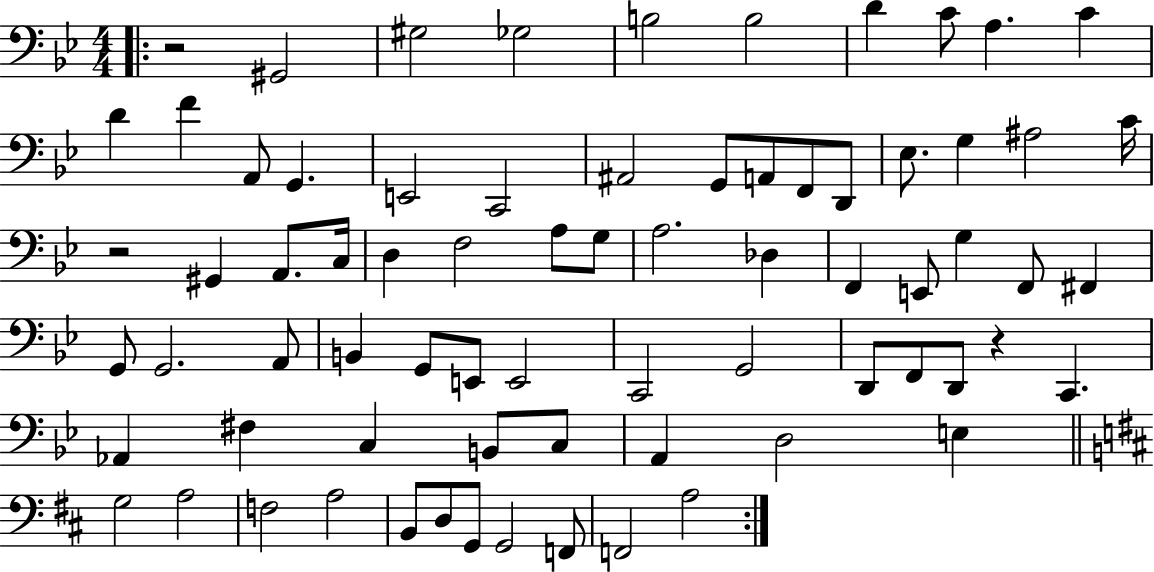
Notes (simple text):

R/h G#2/h G#3/h Gb3/h B3/h B3/h D4/q C4/e A3/q. C4/q D4/q F4/q A2/e G2/q. E2/h C2/h A#2/h G2/e A2/e F2/e D2/e Eb3/e. G3/q A#3/h C4/s R/h G#2/q A2/e. C3/s D3/q F3/h A3/e G3/e A3/h. Db3/q F2/q E2/e G3/q F2/e F#2/q G2/e G2/h. A2/e B2/q G2/e E2/e E2/h C2/h G2/h D2/e F2/e D2/e R/q C2/q. Ab2/q F#3/q C3/q B2/e C3/e A2/q D3/h E3/q G3/h A3/h F3/h A3/h B2/e D3/e G2/e G2/h F2/e F2/h A3/h